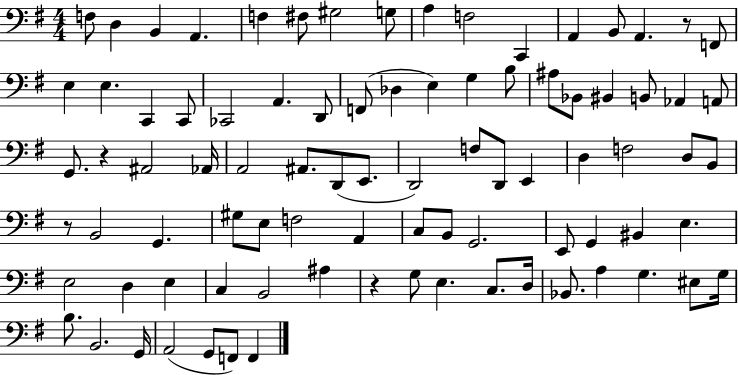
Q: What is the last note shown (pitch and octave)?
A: F2